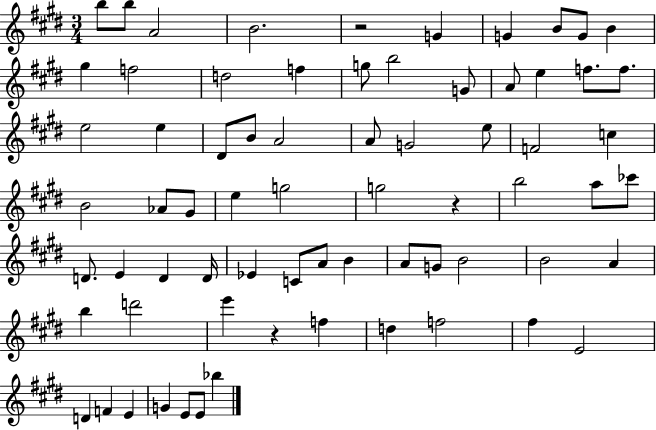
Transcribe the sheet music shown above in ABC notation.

X:1
T:
M:3/4
L:1/8
K:E
b b A4 | B6 | z4 =G2 | =G2 B =G B2 |
g2 =f4 | =d4 =f2 | =g b4 =G | A e2 =f3/2 =f3/2 |
e4 e2 | D B A4 | A =G4 e | =F4 =c2 |
B4 _A G | e2 =g4 | =g4 z2 | b4 a _c' |
=D3/2 E2 =D2 =D/2 | _E2 =C A B2 | A =G B4 | B4 A2 |
b2 =d'4 | e'2 z2 =f2 | =d2 =f4 | f2 E4 |
=D2 =F2 E2 | =G2 E E _b2 |]